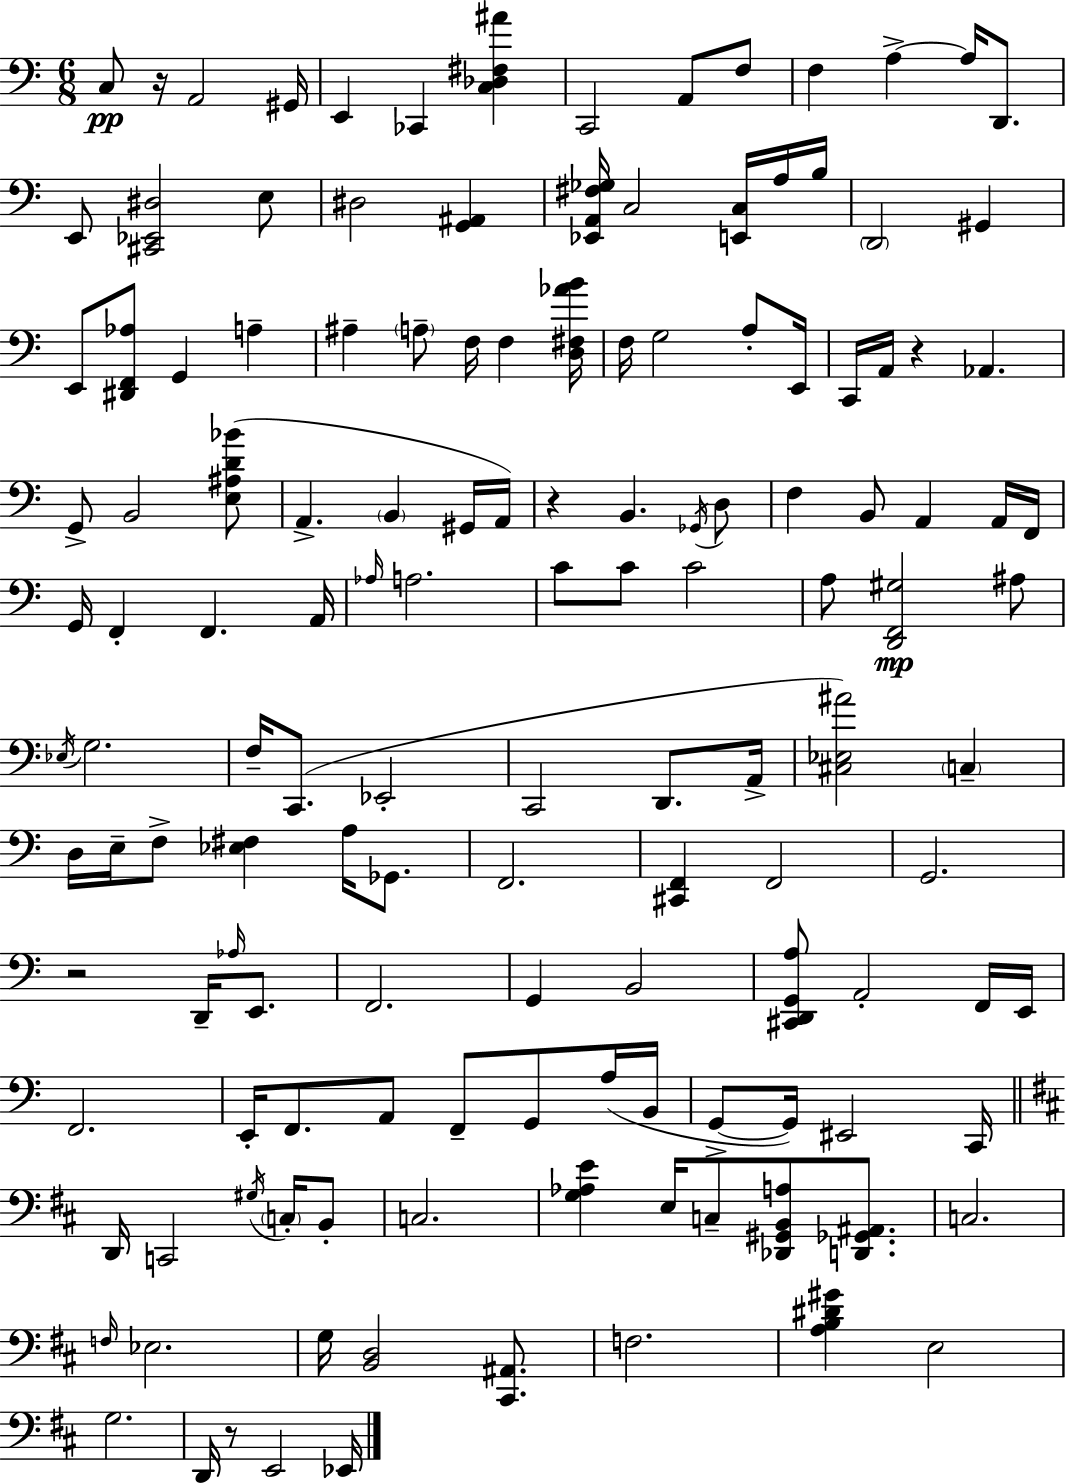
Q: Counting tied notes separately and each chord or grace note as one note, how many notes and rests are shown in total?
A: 139